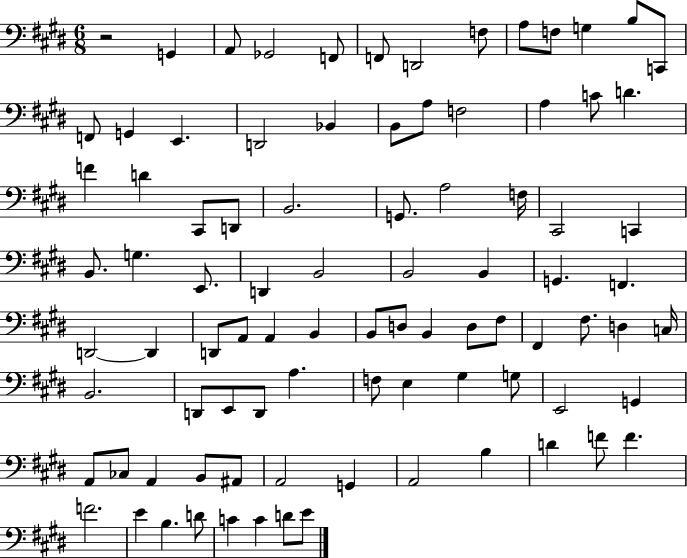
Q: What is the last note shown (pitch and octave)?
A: E4